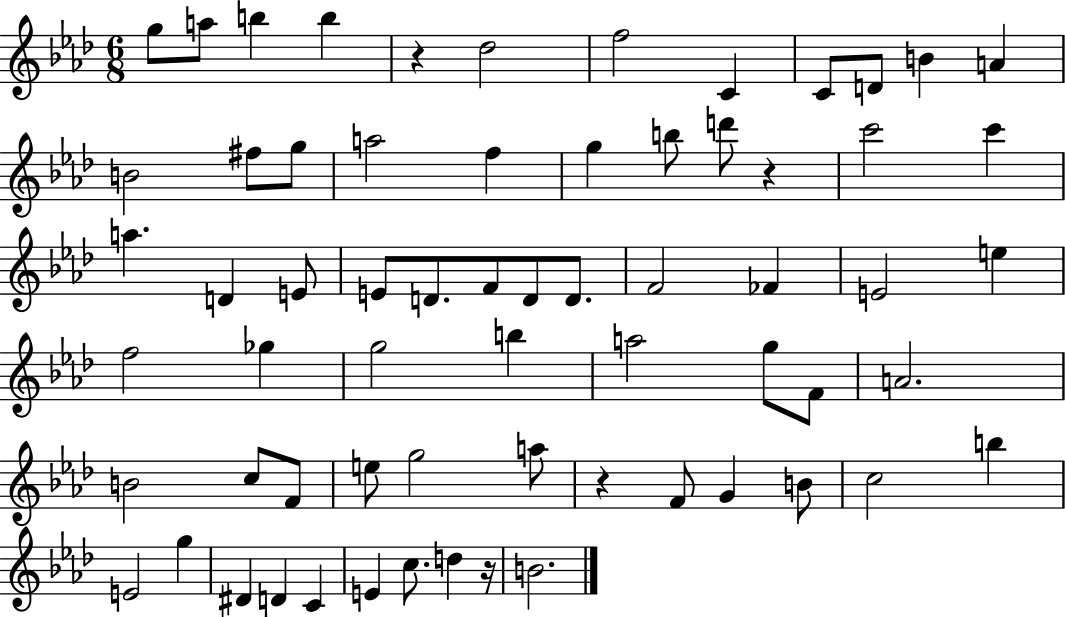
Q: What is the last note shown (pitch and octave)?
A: B4